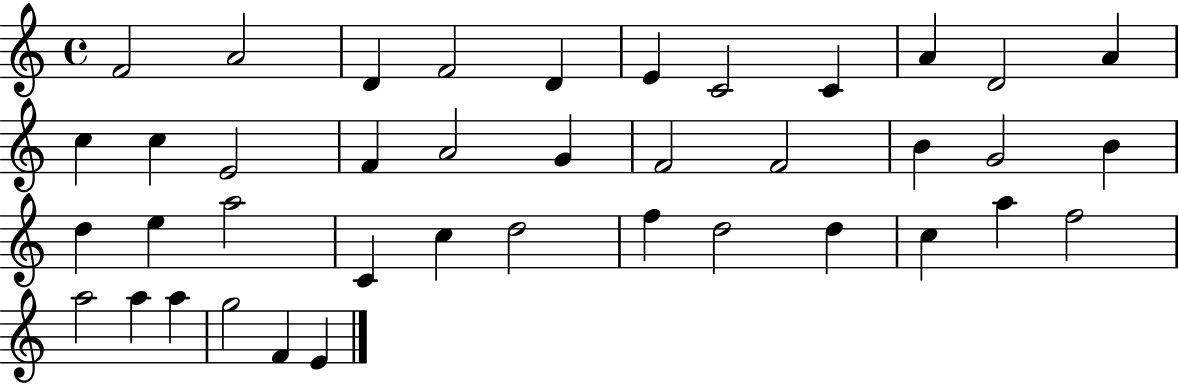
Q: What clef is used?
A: treble